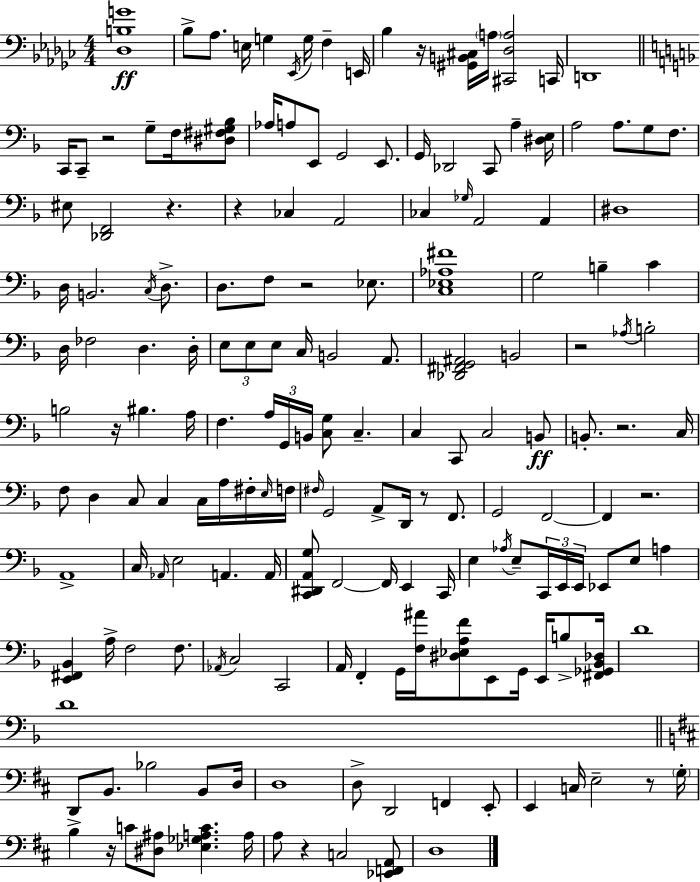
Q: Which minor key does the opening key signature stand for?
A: Eb minor